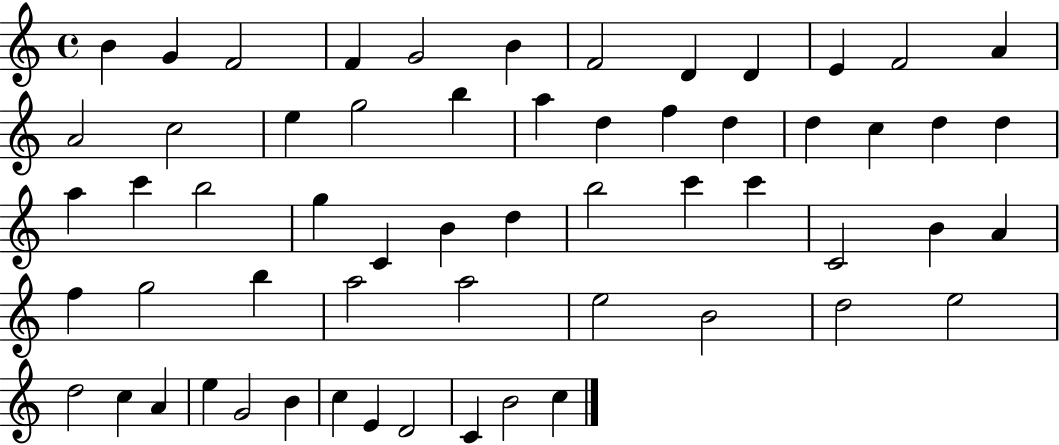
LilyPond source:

{
  \clef treble
  \time 4/4
  \defaultTimeSignature
  \key c \major
  b'4 g'4 f'2 | f'4 g'2 b'4 | f'2 d'4 d'4 | e'4 f'2 a'4 | \break a'2 c''2 | e''4 g''2 b''4 | a''4 d''4 f''4 d''4 | d''4 c''4 d''4 d''4 | \break a''4 c'''4 b''2 | g''4 c'4 b'4 d''4 | b''2 c'''4 c'''4 | c'2 b'4 a'4 | \break f''4 g''2 b''4 | a''2 a''2 | e''2 b'2 | d''2 e''2 | \break d''2 c''4 a'4 | e''4 g'2 b'4 | c''4 e'4 d'2 | c'4 b'2 c''4 | \break \bar "|."
}